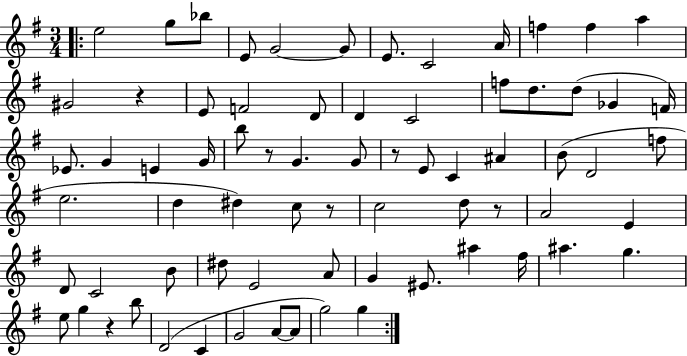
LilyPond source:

{
  \clef treble
  \numericTimeSignature
  \time 3/4
  \key g \major
  \repeat volta 2 { \bar ".|:" e''2 g''8 bes''8 | e'8 g'2~ g'8 | e'8. c'2 a'16 | f''4 f''4 a''4 | \break gis'2 r4 | e'8 f'2 d'8 | d'4 c'2 | f''8 d''8. d''8( ges'4 f'16) | \break ees'8. g'4 e'4 g'16 | b''8 r8 g'4. g'8 | r8 e'8 c'4 ais'4 | b'8( d'2 f''8 | \break e''2. | d''4 dis''4) c''8 r8 | c''2 d''8 r8 | a'2 e'4 | \break d'8 c'2 b'8 | dis''8 e'2 a'8 | g'4 eis'8. ais''4 fis''16 | ais''4. g''4. | \break e''8 g''4 r4 b''8 | d'2( c'4 | g'2 a'8~ a'8 | g''2) g''4 | \break }
}